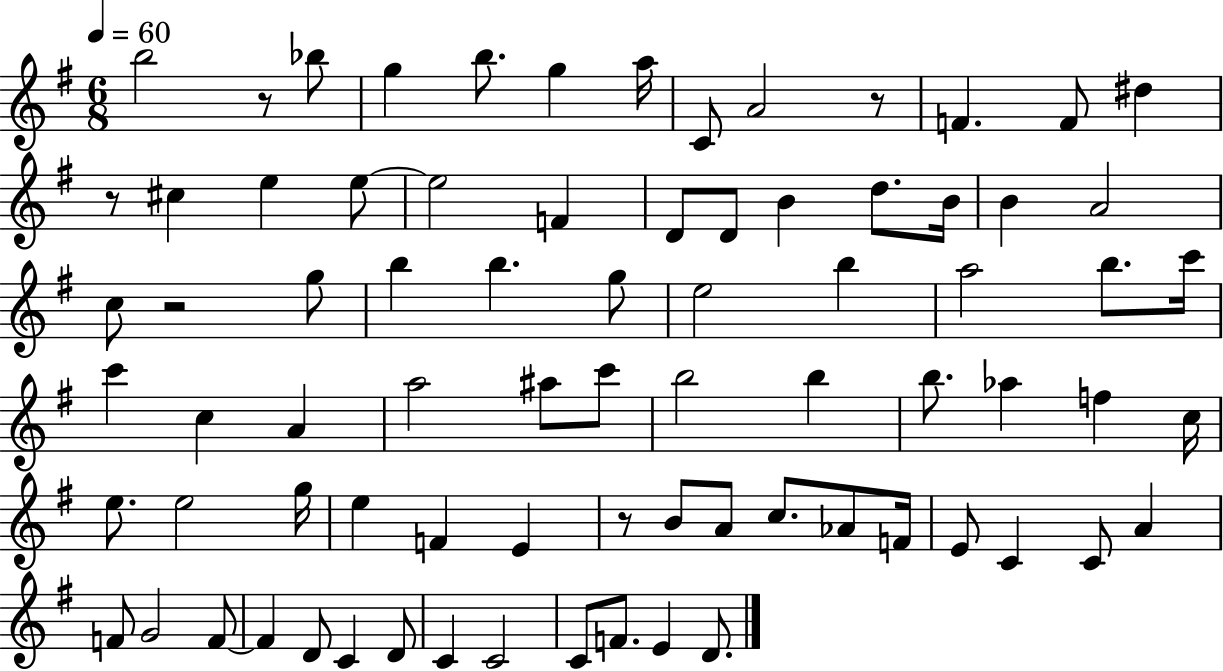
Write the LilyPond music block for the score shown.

{
  \clef treble
  \numericTimeSignature
  \time 6/8
  \key g \major
  \tempo 4 = 60
  b''2 r8 bes''8 | g''4 b''8. g''4 a''16 | c'8 a'2 r8 | f'4. f'8 dis''4 | \break r8 cis''4 e''4 e''8~ | e''2 f'4 | d'8 d'8 b'4 d''8. b'16 | b'4 a'2 | \break c''8 r2 g''8 | b''4 b''4. g''8 | e''2 b''4 | a''2 b''8. c'''16 | \break c'''4 c''4 a'4 | a''2 ais''8 c'''8 | b''2 b''4 | b''8. aes''4 f''4 c''16 | \break e''8. e''2 g''16 | e''4 f'4 e'4 | r8 b'8 a'8 c''8. aes'8 f'16 | e'8 c'4 c'8 a'4 | \break f'8 g'2 f'8~ | f'4 d'8 c'4 d'8 | c'4 c'2 | c'8 f'8. e'4 d'8. | \break \bar "|."
}